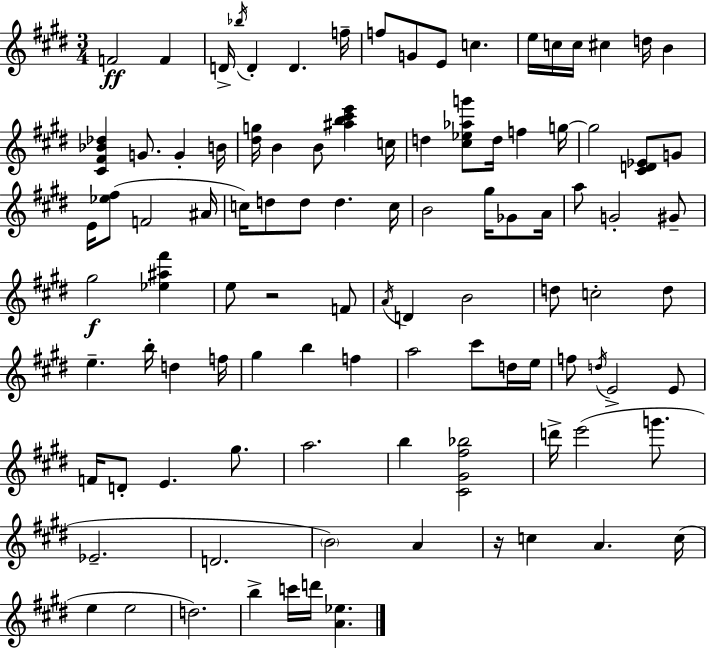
{
  \clef treble
  \numericTimeSignature
  \time 3/4
  \key e \major
  f'2\ff f'4 | d'16-> \acciaccatura { bes''16 } d'4-. d'4. f''16-- | f''8 g'8 e'8 c''4. | e''16 c''16 c''16 cis''4 d''16 b'4 | \break <cis' fis' bes' des''>4 g'8. g'4-. b'16 | <dis'' g''>16 b'4 b'8 <ais'' b'' cis''' e'''>4 c''16 | d''4 <cis'' ees'' aes'' g'''>8 d''16 f''4 g''16~ | g''2 <cis' d' ees'>8 g'8 | \break e'16 <ees'' fis''>8( f'2 ais'16 | c''16) d''8 d''8 d''4. c''16 | b'2 gis''16 ges'8 a'16 | a''8 g'2-. gis'8-- | \break gis''2\f <ees'' ais'' fis'''>4 | e''8 r2 f'8 | \acciaccatura { a'16 } d'4 b'2 | d''8 c''2-. d''8 | \break e''4.-- b''16-. d''4 f''16 | gis''4 b''4 f''4 | a''2 cis'''8 d''16 e''16 | f''8 \acciaccatura { d''16 } e'2-> e'8 | \break f'16 d'8-. e'4. gis''8. | a''2. | b''4 <cis' gis' fis'' bes''>2 | d'''16-> e'''2( g'''8. | \break ees'2.-- | d'2. | \parenthesize b'2) a'4 | r16 c''4 a'4. c''16( | \break e''4 e''2 | d''2.) | b''4-> c'''16 d'''16 <a' ees''>4. | \bar "|."
}